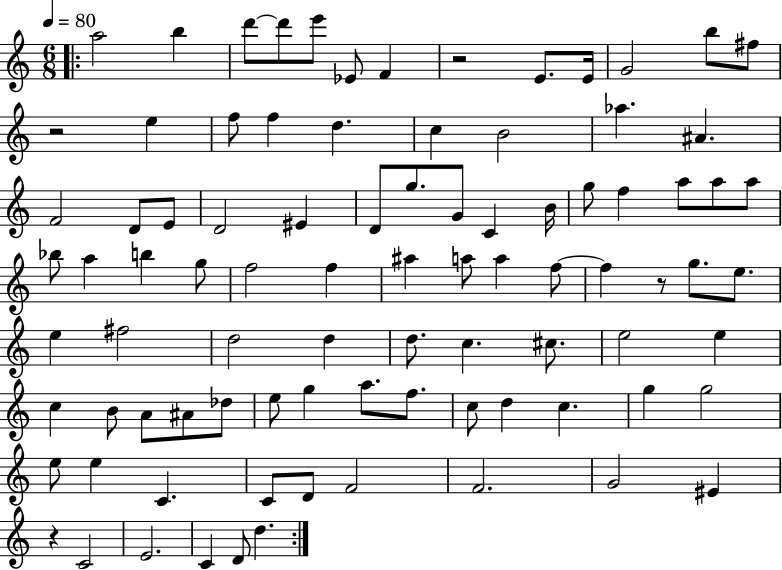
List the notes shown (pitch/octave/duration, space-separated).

A5/h B5/q D6/e D6/e E6/e Eb4/e F4/q R/h E4/e. E4/s G4/h B5/e F#5/e R/h E5/q F5/e F5/q D5/q. C5/q B4/h Ab5/q. A#4/q. F4/h D4/e E4/e D4/h E#4/q D4/e G5/e. G4/e C4/q B4/s G5/e F5/q A5/e A5/e A5/e Bb5/e A5/q B5/q G5/e F5/h F5/q A#5/q A5/e A5/q F5/e F5/q R/e G5/e. E5/e. E5/q F#5/h D5/h D5/q D5/e. C5/q. C#5/e. E5/h E5/q C5/q B4/e A4/e A#4/e Db5/e E5/e G5/q A5/e. F5/e. C5/e D5/q C5/q. G5/q G5/h E5/e E5/q C4/q. C4/e D4/e F4/h F4/h. G4/h E#4/q R/q C4/h E4/h. C4/q D4/e D5/q.